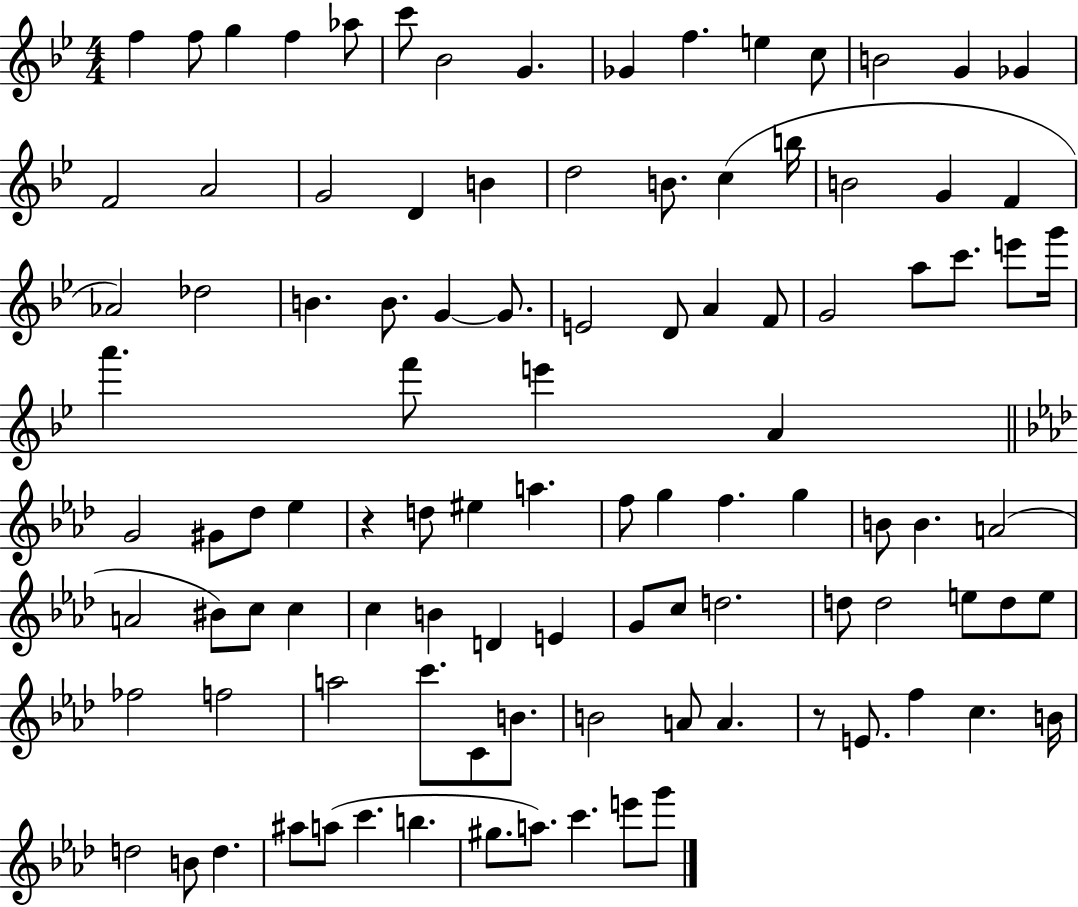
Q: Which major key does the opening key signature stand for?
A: Bb major